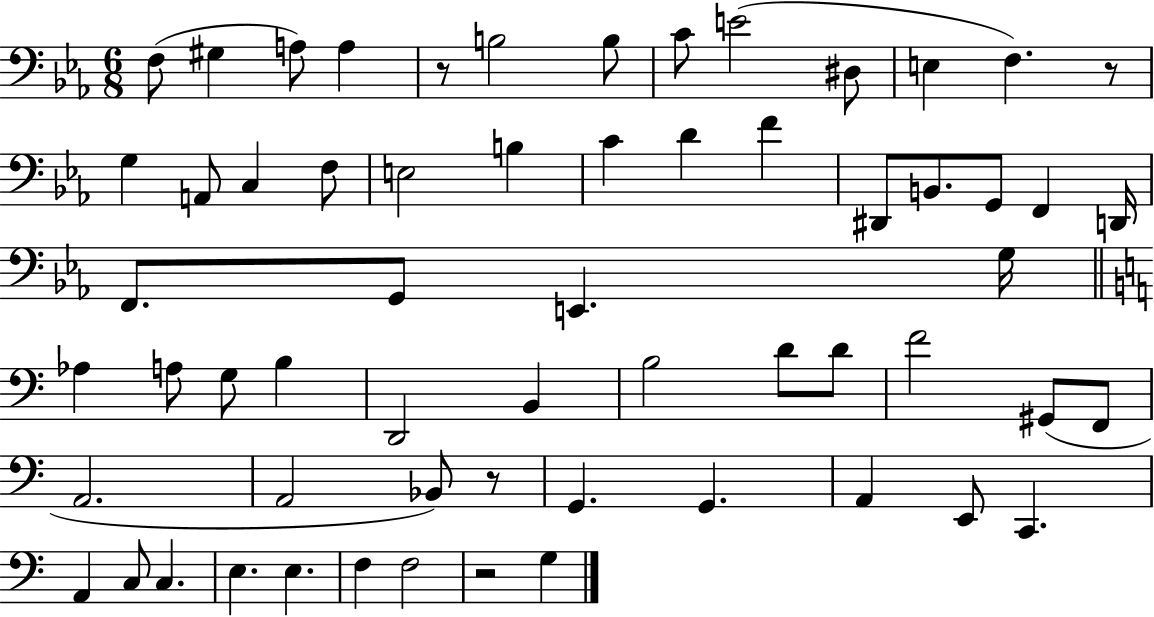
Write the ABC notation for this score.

X:1
T:
M:6/8
L:1/8
K:Eb clef=bass
(F, ^G,2 =A,) =A,2 | z =B,4 =B, | C (=E4 ^D, | =E,2 F,3) z |
G,2 =A,, C,2 F, | =E,4 =B,2 | C2 D2 F2 | ^D,, =B,,3/2 G,, F,,2 =D,,/2 |
F,,3/2 G,, =E,,3 G,/2 ||
K:Am clef=bass
_A,2 =A, G, B,2 | D,,4 B,,2 | B,4 D D | F4 (^G,, F,, |
A,,6 | A,,4 _B,,) z | G,,3 G,,3 | A,,2 E,, C,,3 |
A,,2 C, C,3 | E,3 E,3 | F,2 F,4 | z4 G,2 |]